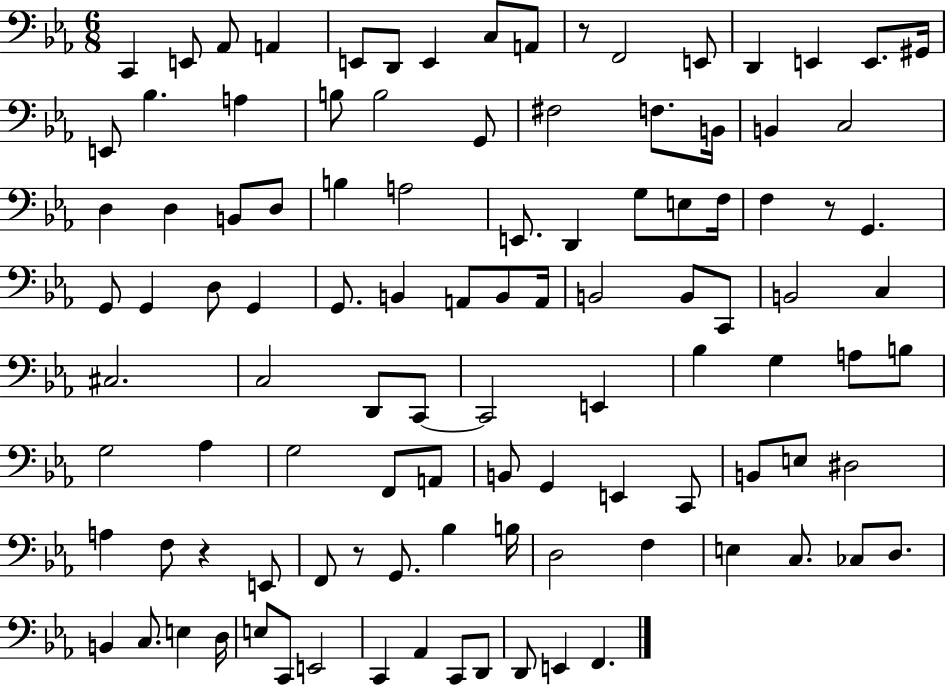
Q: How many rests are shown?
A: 4